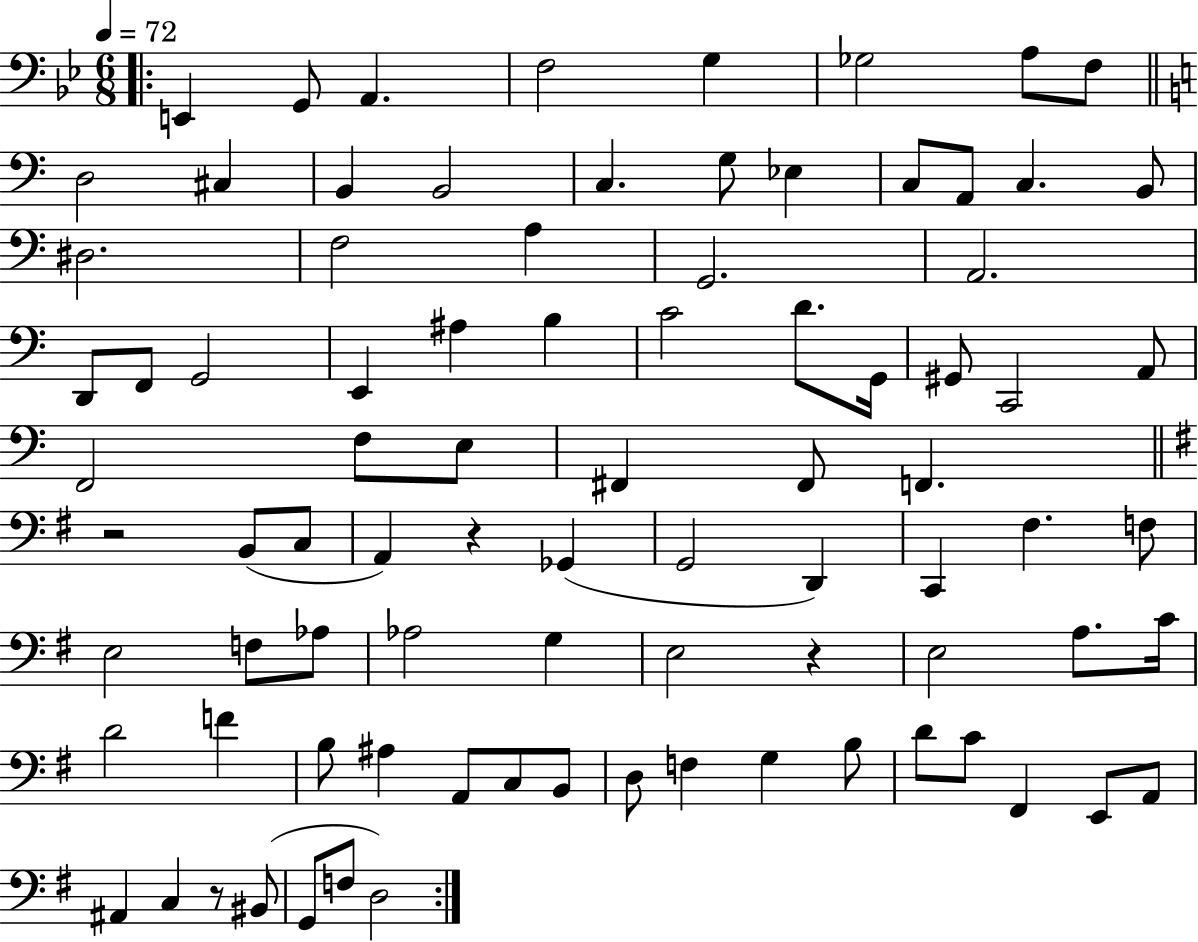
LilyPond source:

{
  \clef bass
  \numericTimeSignature
  \time 6/8
  \key bes \major
  \tempo 4 = 72
  \repeat volta 2 { \bar ".|:" e,4 g,8 a,4. | f2 g4 | ges2 a8 f8 | \bar "||" \break \key a \minor d2 cis4 | b,4 b,2 | c4. g8 ees4 | c8 a,8 c4. b,8 | \break dis2. | f2 a4 | g,2. | a,2. | \break d,8 f,8 g,2 | e,4 ais4 b4 | c'2 d'8. g,16 | gis,8 c,2 a,8 | \break f,2 f8 e8 | fis,4 fis,8 f,4. | \bar "||" \break \key g \major r2 b,8( c8 | a,4) r4 ges,4( | g,2 d,4) | c,4 fis4. f8 | \break e2 f8 aes8 | aes2 g4 | e2 r4 | e2 a8. c'16 | \break d'2 f'4 | b8 ais4 a,8 c8 b,8 | d8 f4 g4 b8 | d'8 c'8 fis,4 e,8 a,8 | \break ais,4 c4 r8 bis,8( | g,8 f8 d2) | }
}